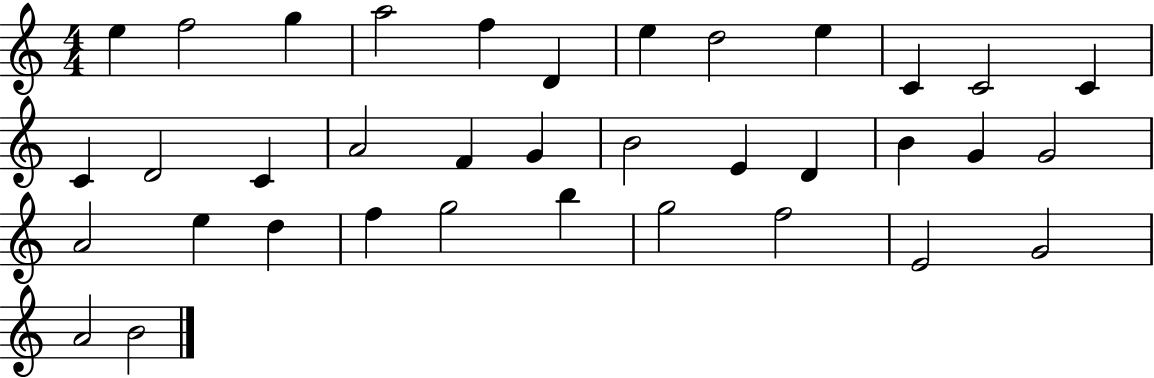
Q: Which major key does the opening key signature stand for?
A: C major